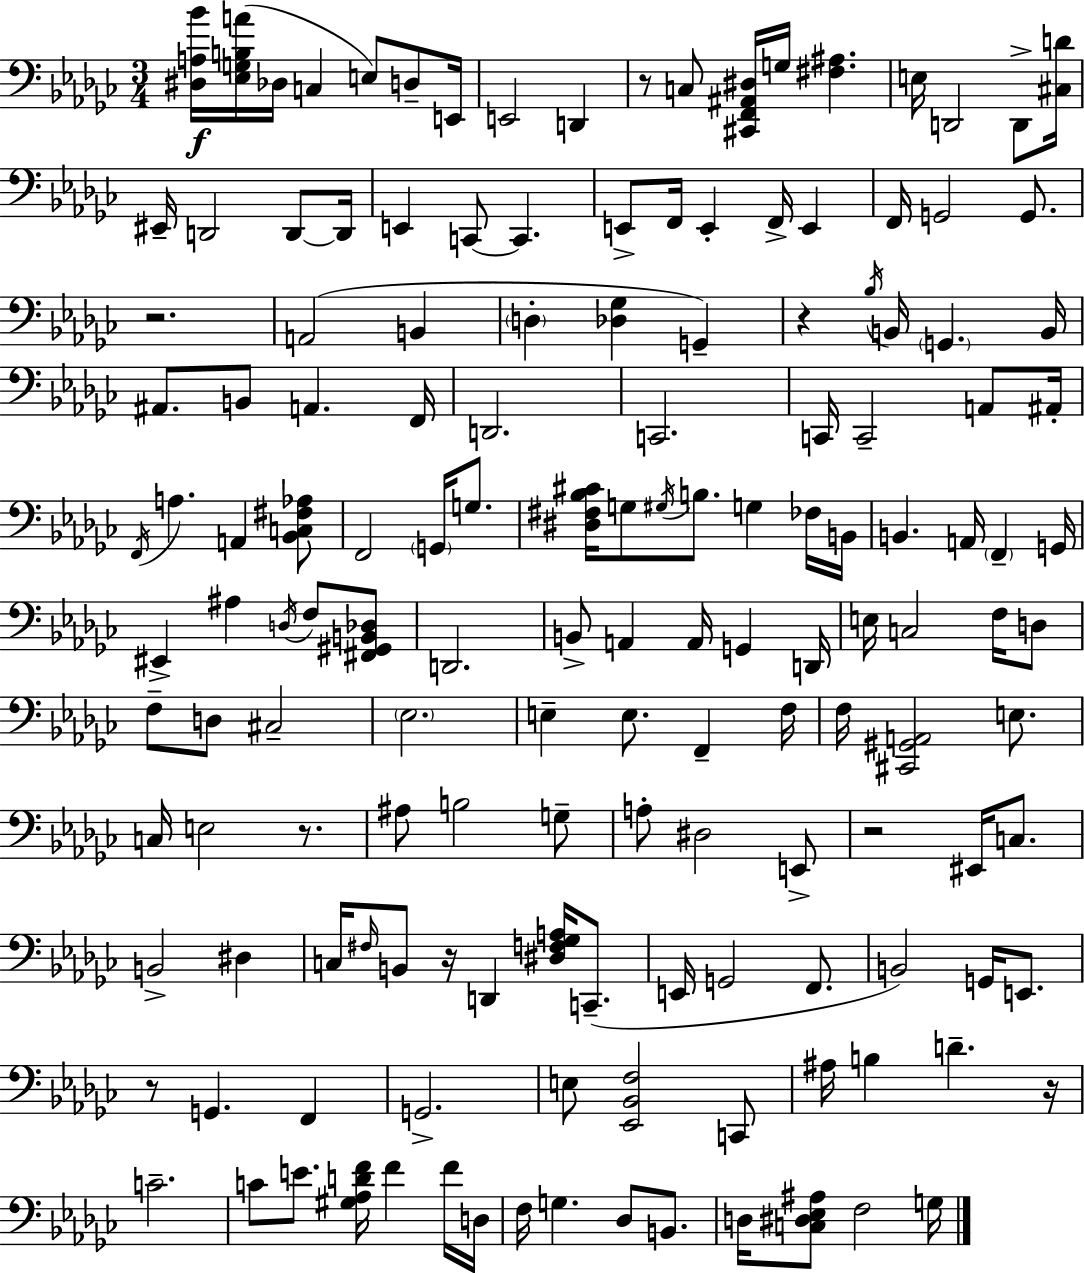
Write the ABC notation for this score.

X:1
T:
M:3/4
L:1/8
K:Ebm clef=bass
!f![^D,=A,B]/2 ([E,=G,=B,=A]/2 _D,/2 =C,2 =E,) !tenuto!=D, =E,,/2 | =E,,4 =D,,2 | z =C, [^C,,F,,^A,,^D,]/2 =G,/2 [^F,^A,]3 | =E,/2 =D,,4 !accent!=D,, [^C,=D]/2 |
!tenuto!^E,,/2 =D,,4 =D,,- =D,,/2 | =E,,2 =C,,- =C,,3 | !accent!=E,, F,,/2 .=E,,2 !accent!F,,/2 =E,,2 | F,,/2 =G,,4 =G,,3/2 |
z6 | (=A,,4 =B,,2 | .=D,2 [_D,G,]2 !tenuto!=G,,2) | z2 {/B,/2} =B,,/2 =G,,3 =B,,/2 |
^A,,3/2 =B,, =A,,3 F,,/2 | =D,,6 | =C,,6 | =C,,/2 !tenuto!=C,,4 =A,, .^A,,/2 |
{/F,,/2} =A,3 =A,,2 [B,,=C,^F,_A,] | F,,4 =G,,/2 =G,3/2 | [^D,^F,B,^C]/2 =G, {/^G,/2} =B,3/2 =G,2 _F,/2 =B,,/2 | =B,,3 =A,,/2 !tenuto!F,,2 =G,,/2 |
!accent!^E,,2 ^A,2 {/=D,/2} F, [^F,,^G,,=B,,_D,] | =D,,6 | !accent!=B,, =A,,2 =A,,/2 =G,,2 =D,,/2 | =E,/2 =C,4 F,/2 =D, |
!tenuto!F, =D, !tenuto!^C,4 | E,6 | !tenuto!=E,2 =E,3/2 !tenuto!F,,2 F,/2 | F,/2 [^C,,^G,,=A,,]4 =E,3/2 |
=C,/2 =E,4 z3/2 | ^A, =B,4 !tenuto!=G, | .=A, ^D,4 !accent!=E,, | z4 ^E,,/2 =C,3/2 |
!accent!=B,,4 ^D,2 | =C,/2 {^F,/2} =B,, z/2 =D,,2 [^D,=F,G,=A,]/2 (!tenuto!=C,,3/2 | =E,,/2 =G,,4 F,,3/2 | =B,,4) =G,,/2 =E,,3/2 |
z =G,,3 F,,2 | !accent!=G,,6 | =E, [_E,,B,,F,]4 =C,, | ^A,/2 =B,2 !tenuto!=D3 z/2 |
!tenuto!=C6 | =C =E3/2 [^G,A,=DF]/2 F2 F/2 =D,/2 | F,/2 =G,3 D, =B,,3/2 | =D,/2 [=C,^D,E,^A,] F,4 =G,/2 |]